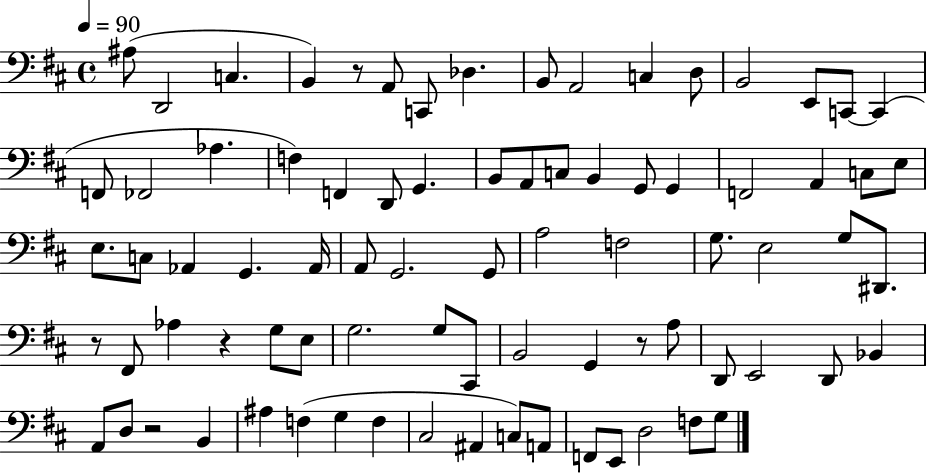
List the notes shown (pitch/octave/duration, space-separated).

A#3/e D2/h C3/q. B2/q R/e A2/e C2/e Db3/q. B2/e A2/h C3/q D3/e B2/h E2/e C2/e C2/q F2/e Fb2/h Ab3/q. F3/q F2/q D2/e G2/q. B2/e A2/e C3/e B2/q G2/e G2/q F2/h A2/q C3/e E3/e E3/e. C3/e Ab2/q G2/q. Ab2/s A2/e G2/h. G2/e A3/h F3/h G3/e. E3/h G3/e D#2/e. R/e F#2/e Ab3/q R/q G3/e E3/e G3/h. G3/e C#2/e B2/h G2/q R/e A3/e D2/e E2/h D2/e Bb2/q A2/e D3/e R/h B2/q A#3/q F3/q G3/q F3/q C#3/h A#2/q C3/e A2/e F2/e E2/e D3/h F3/e G3/e